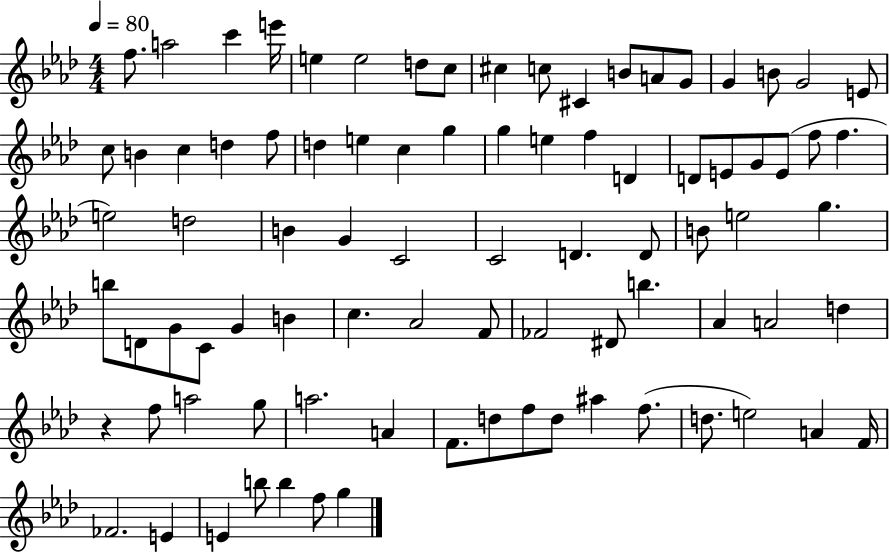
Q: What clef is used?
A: treble